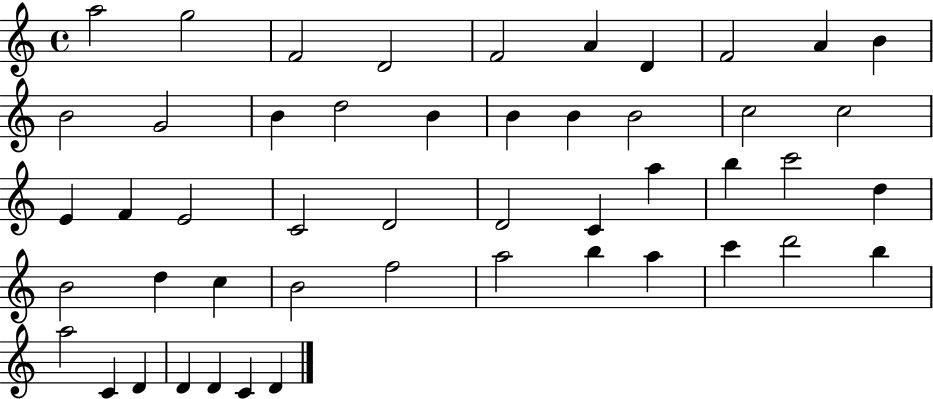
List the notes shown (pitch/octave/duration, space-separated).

A5/h G5/h F4/h D4/h F4/h A4/q D4/q F4/h A4/q B4/q B4/h G4/h B4/q D5/h B4/q B4/q B4/q B4/h C5/h C5/h E4/q F4/q E4/h C4/h D4/h D4/h C4/q A5/q B5/q C6/h D5/q B4/h D5/q C5/q B4/h F5/h A5/h B5/q A5/q C6/q D6/h B5/q A5/h C4/q D4/q D4/q D4/q C4/q D4/q